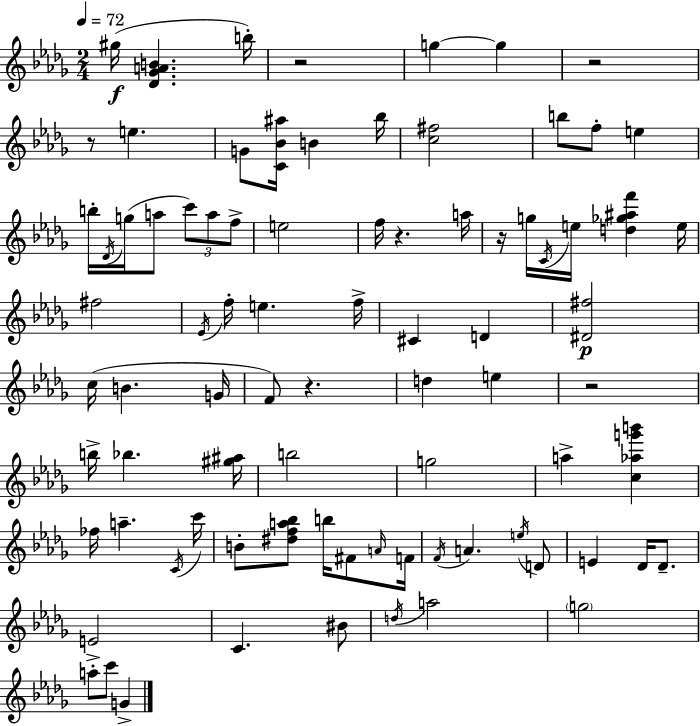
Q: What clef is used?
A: treble